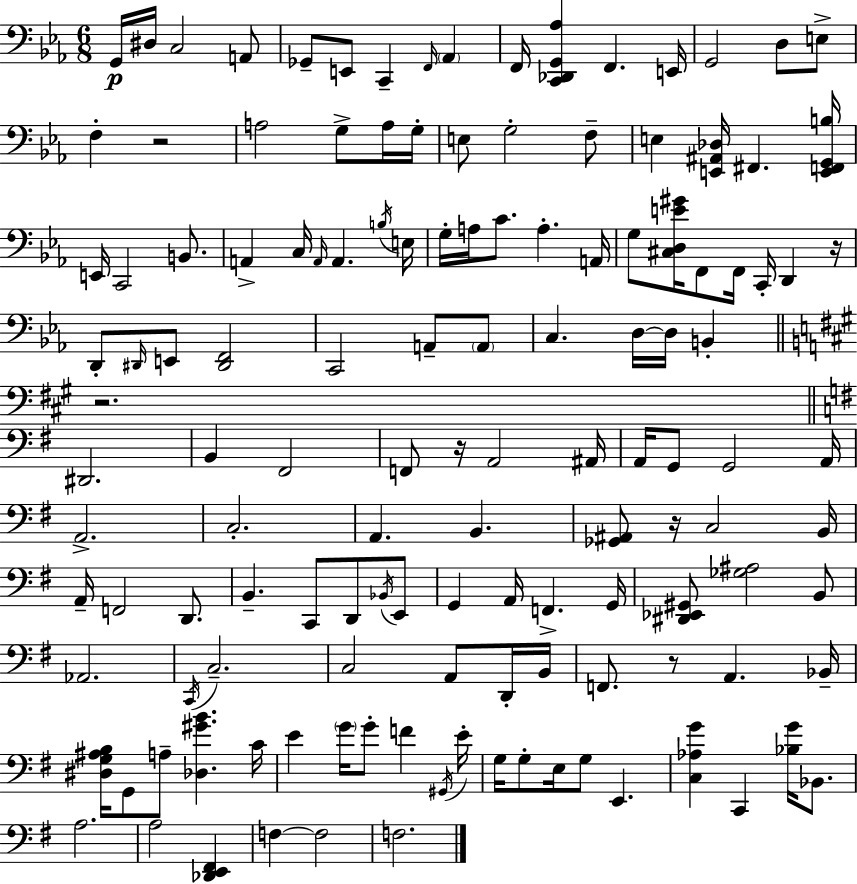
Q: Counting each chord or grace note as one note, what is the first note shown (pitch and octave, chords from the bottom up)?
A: G2